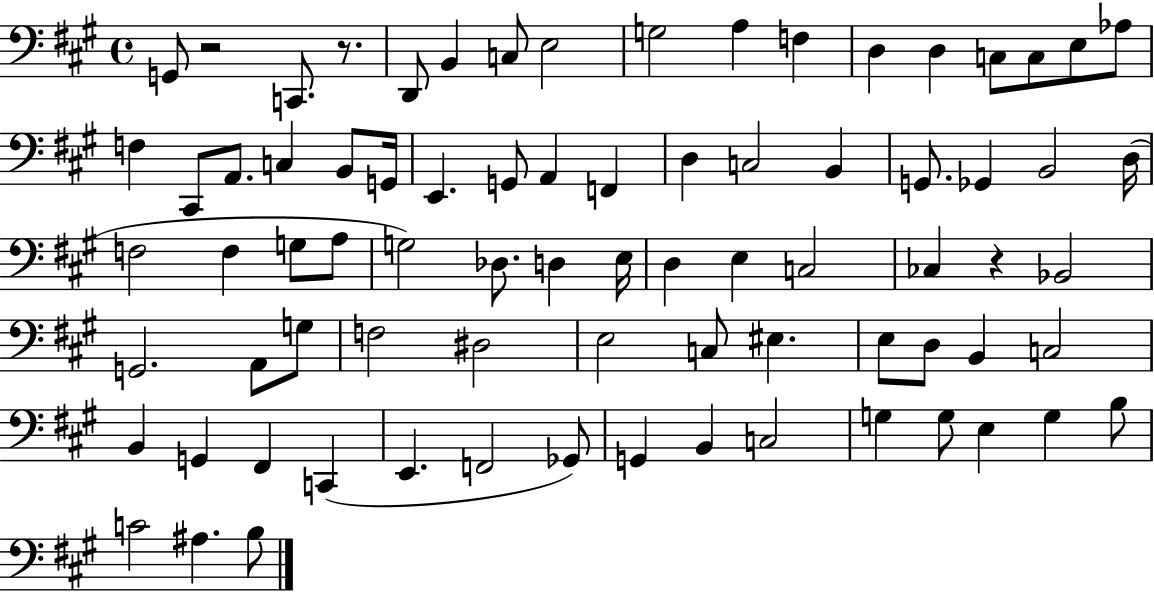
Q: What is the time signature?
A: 4/4